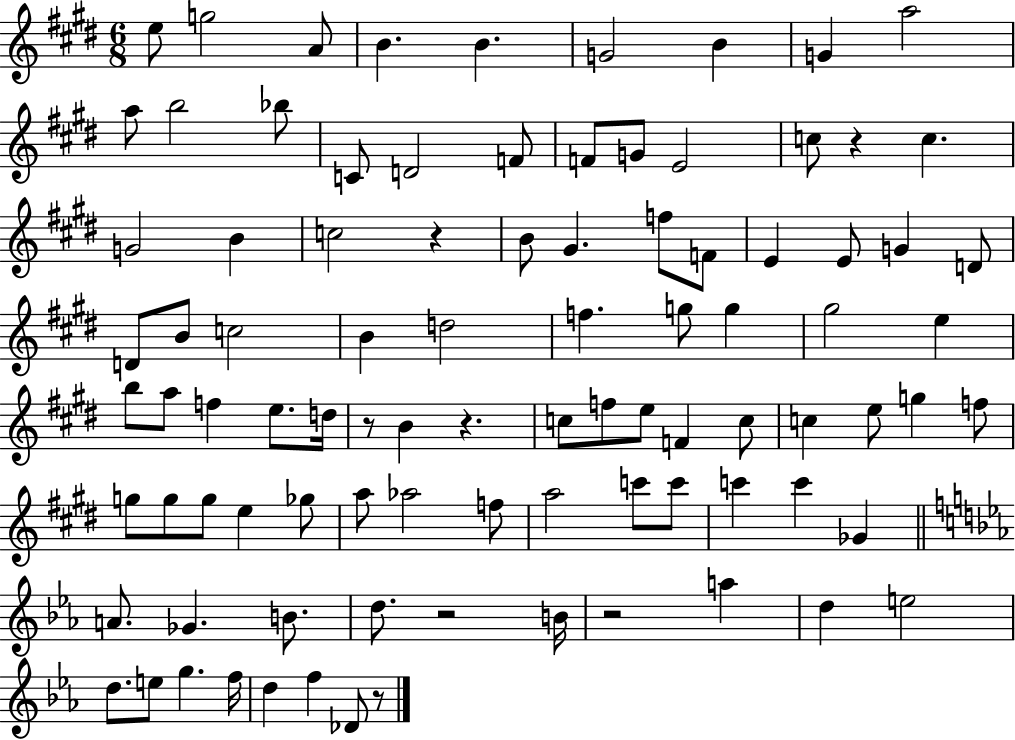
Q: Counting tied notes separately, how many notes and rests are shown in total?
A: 92